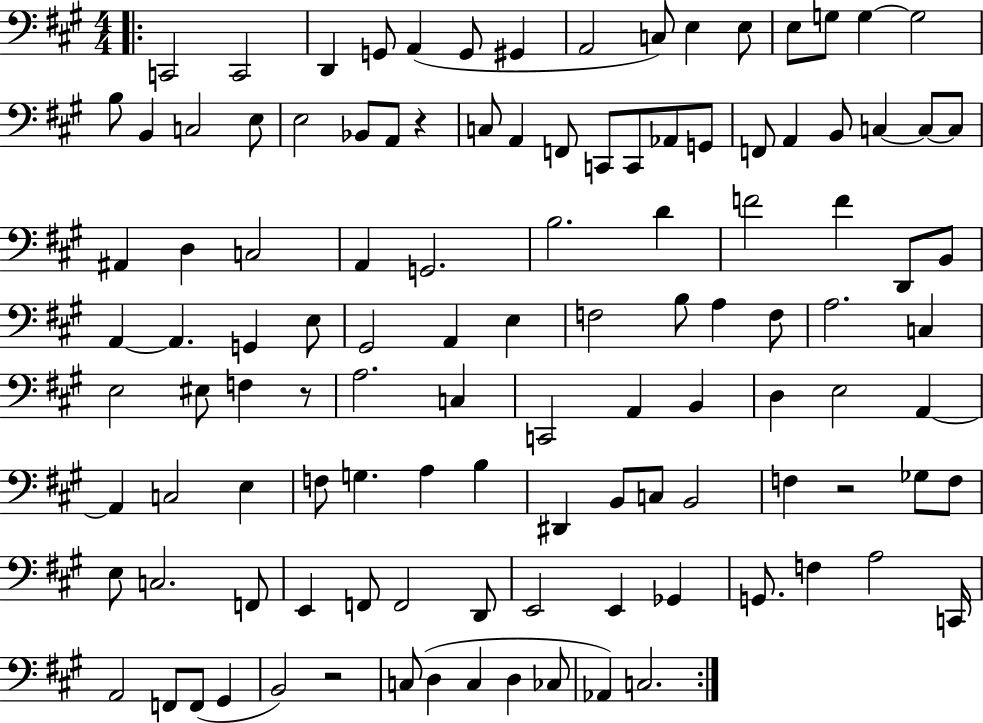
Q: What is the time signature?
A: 4/4